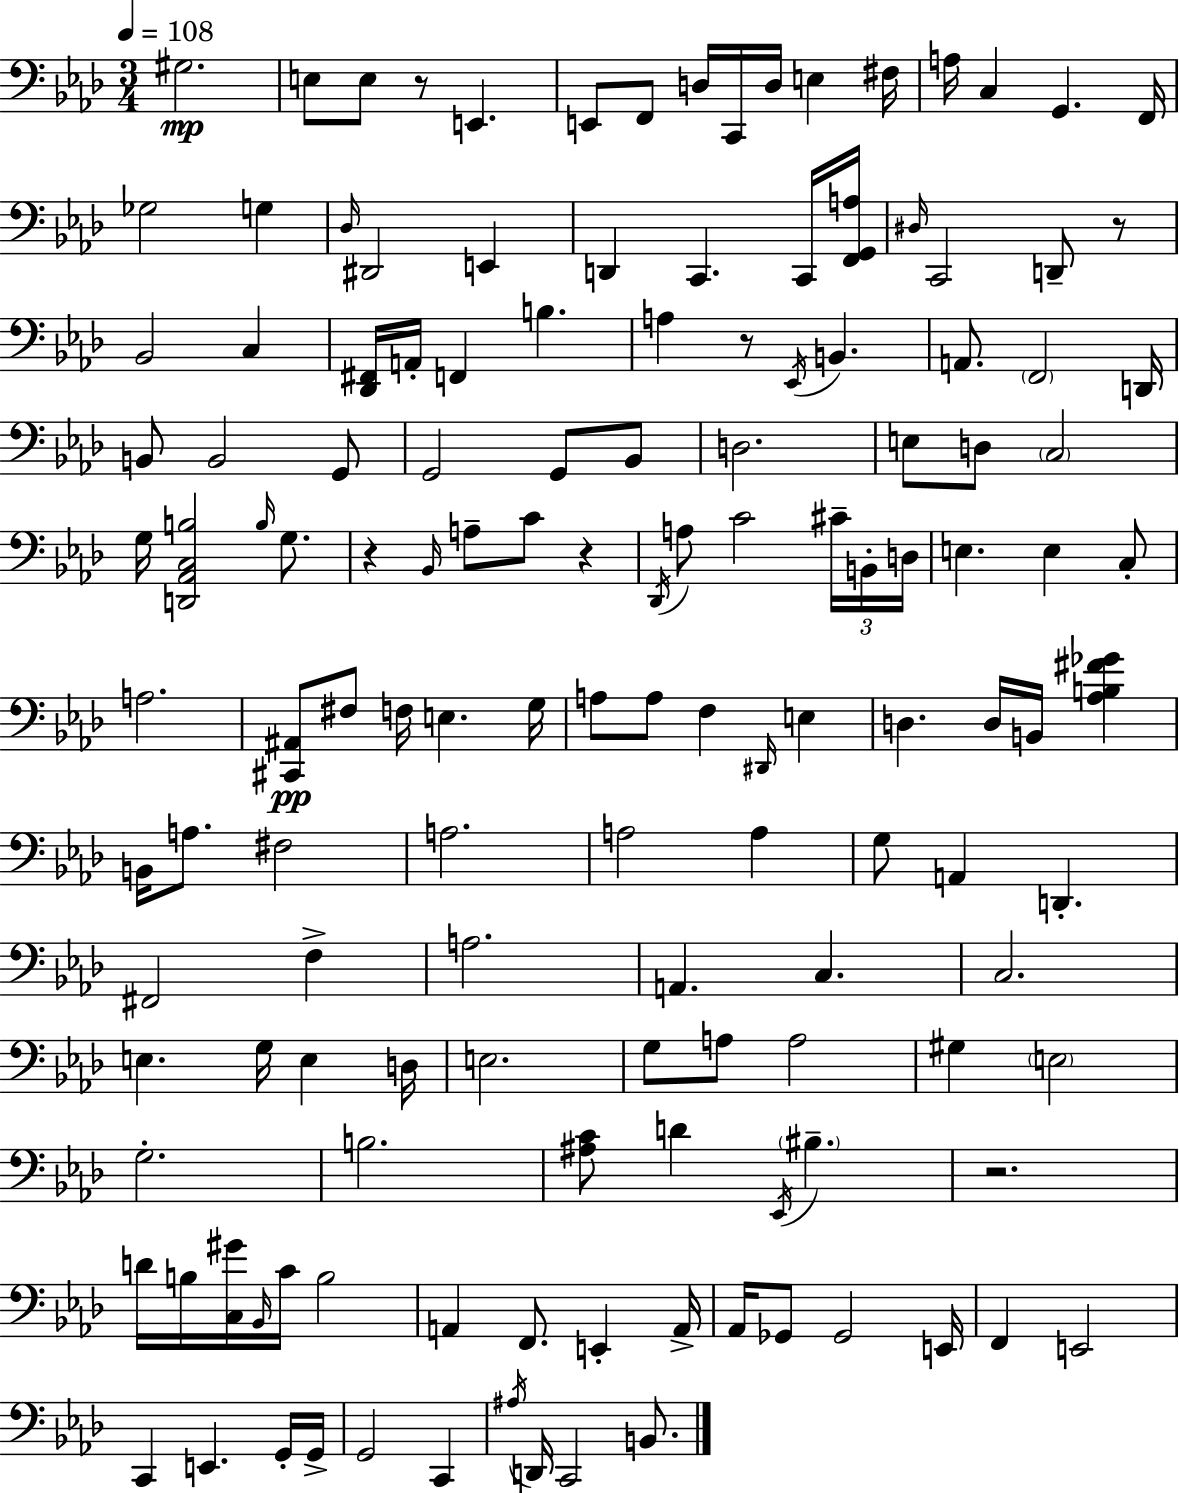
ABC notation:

X:1
T:
M:3/4
L:1/8
Q:1/4=108
K:Ab clef=bass
!mp!^G,6 | =E, =E, z =E,,3 | =E,, F,, =D,/2 C,,/2 =D,/2 =E,2 ^F,/2 | =A,/2 C,2 G,,3 F,,/2 |
_G,4 =G,2 | {D,/2} ^D,,4 =E,,2 | =D,,2 C,,3 C,,/2 [F,,G,,=A,]/2 | {^D,/2} C,,4 !tenuto!=D,, z |
B,,4 C,2 | [D,,^F,,]/2 .=A,,/2 =F,,2 =B,3 | =A,2 z {/E,,/2} =B,,3 | =A,,3/2 F,,4 =D,,/2 |
=B,, =B,,4 G,, | G,,4 G,, B,, | =D,6 | =E, =D, C,4 |
G,/2 [=D,,A,,C,=B,]4 {=B,/2} G,3/2 | z2 {B,,/2} !tenuto!=A, C z2 | {/D,,/2} =A, C4 (3!tenuto!^C/2 .=B,,/2 =D,/2 | =E,3 =E,2 .C, |
=A,6 | !pp![^C,,^A,,] ^F, =F,/2 =E,3 G,/2 | =A, =A, F,2 {^D,,/2} =E,2 | =D,3 =D,/2 =B,,/2 [A,=B,^F_G]2 |
=B,,/2 =A,3/2 ^F,4 | =A,6 | =A,4 =A,2 | G, =A,,2 .=D,,3 |
^F,,4 !accent!=F,2 | =A,6 | =A,,3 C,3 | C,6 |
=E,3 G,/2 =E,2 =D,/2 | =E,6 | G, =A, =A,4 | ^G,2 =E,4 |
.G,6 | =B,6 | [^A,C] =D2 {/E,,/2} !tenuto!^B,3 | z6 |
=D/2 =B,/2 [C,^G]/2 {_B,,/2} C/2 =B,4 | =A,,2 F,,3/2 .=E,,2 !accent!=A,,/2 | A,,/2 _G,, _G,,4 =E,,/2 | F,,2 =E,,4 |
C,,2 =E,,3 .G,,/2 !accent!G,,/2 | G,,4 C,,2 | {/^A,/2} =D,,/2 C,,4 =B,,3/2 |]